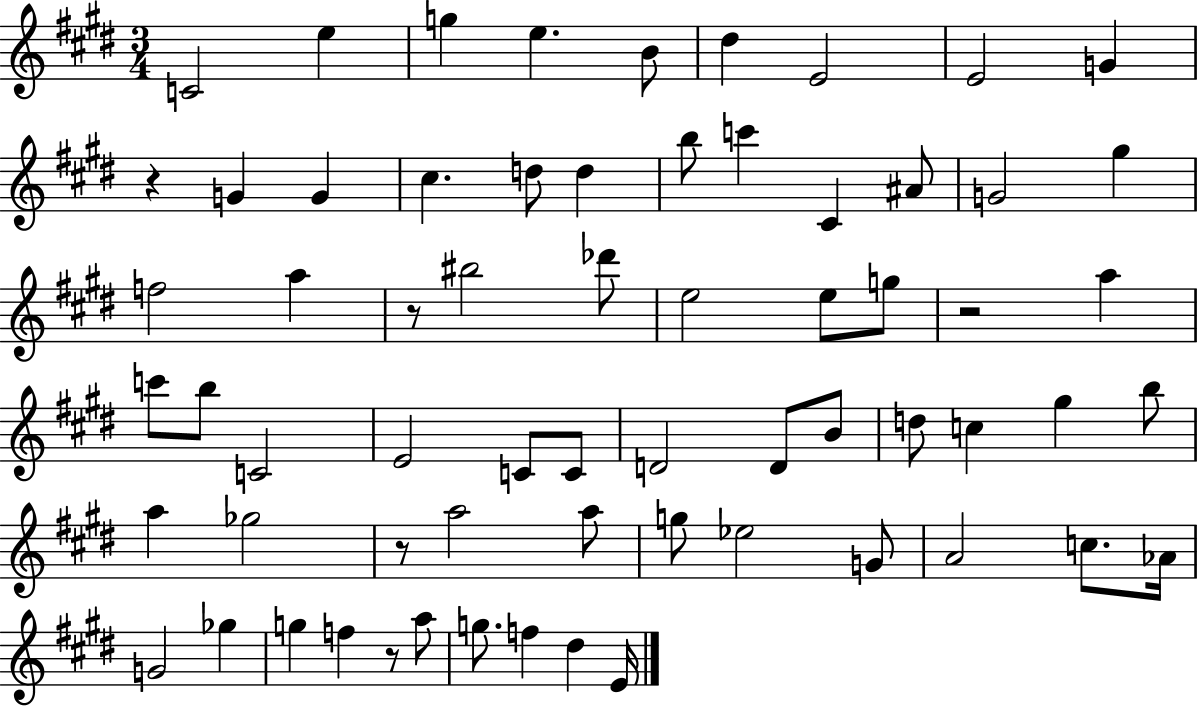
{
  \clef treble
  \numericTimeSignature
  \time 3/4
  \key e \major
  c'2 e''4 | g''4 e''4. b'8 | dis''4 e'2 | e'2 g'4 | \break r4 g'4 g'4 | cis''4. d''8 d''4 | b''8 c'''4 cis'4 ais'8 | g'2 gis''4 | \break f''2 a''4 | r8 bis''2 des'''8 | e''2 e''8 g''8 | r2 a''4 | \break c'''8 b''8 c'2 | e'2 c'8 c'8 | d'2 d'8 b'8 | d''8 c''4 gis''4 b''8 | \break a''4 ges''2 | r8 a''2 a''8 | g''8 ees''2 g'8 | a'2 c''8. aes'16 | \break g'2 ges''4 | g''4 f''4 r8 a''8 | g''8. f''4 dis''4 e'16 | \bar "|."
}